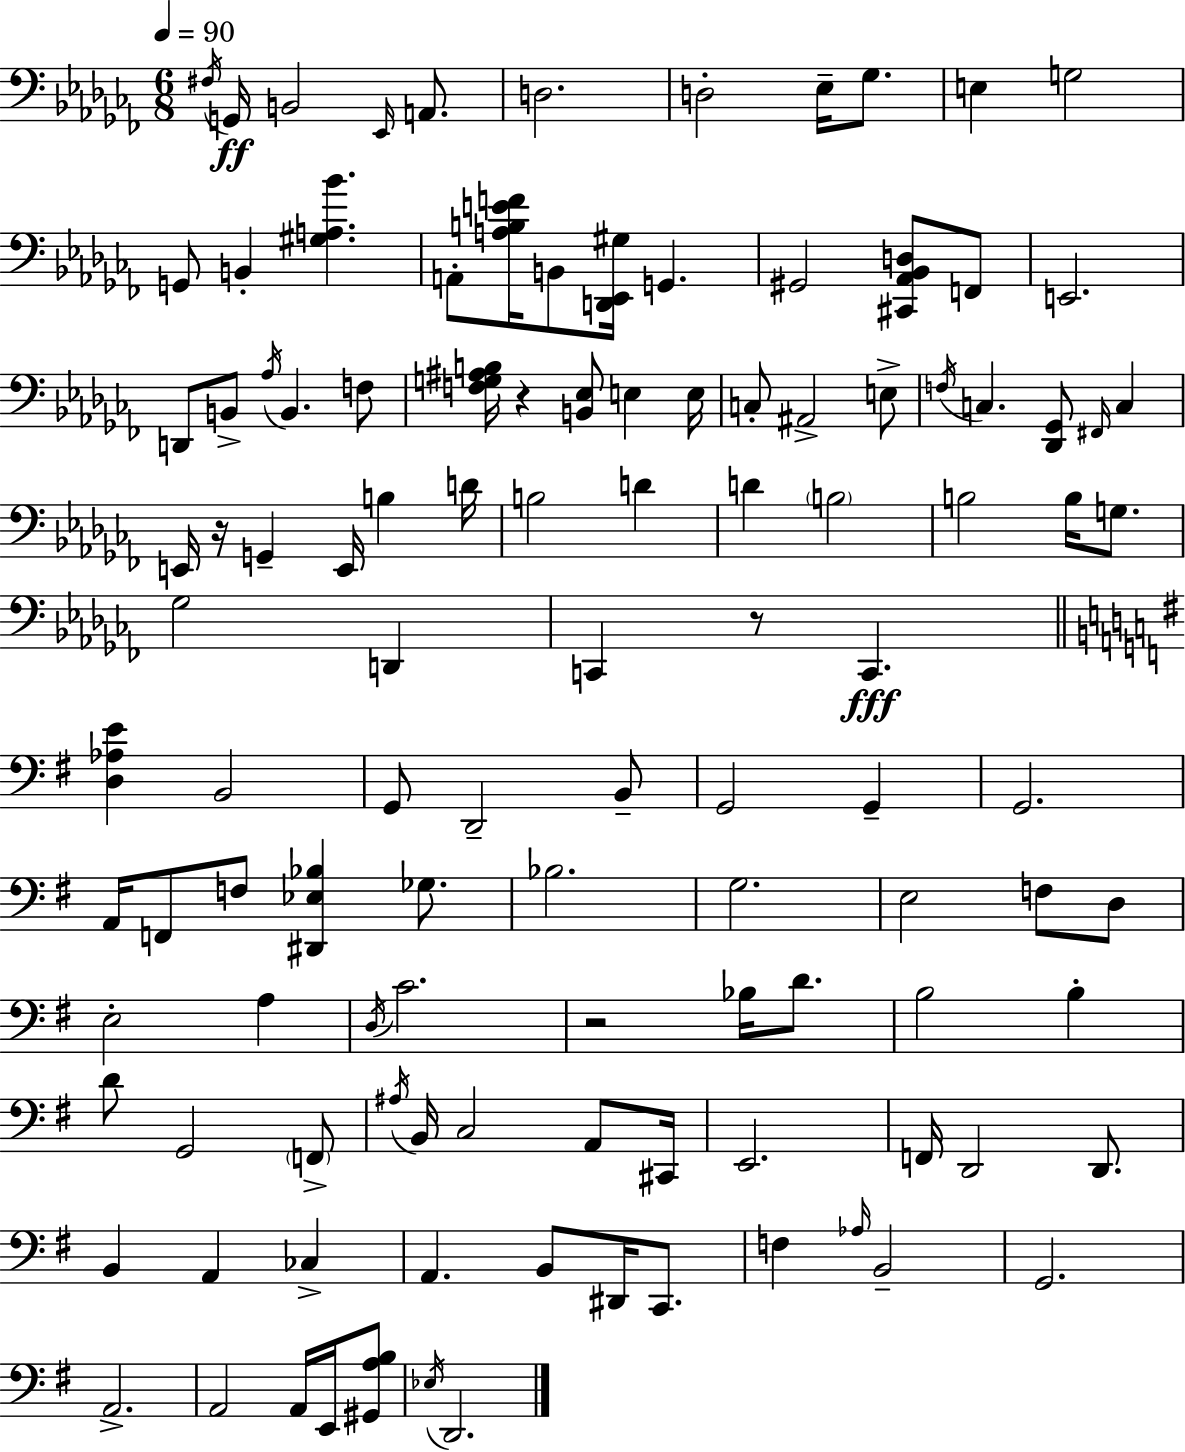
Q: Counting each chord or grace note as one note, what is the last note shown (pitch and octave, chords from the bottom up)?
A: D2